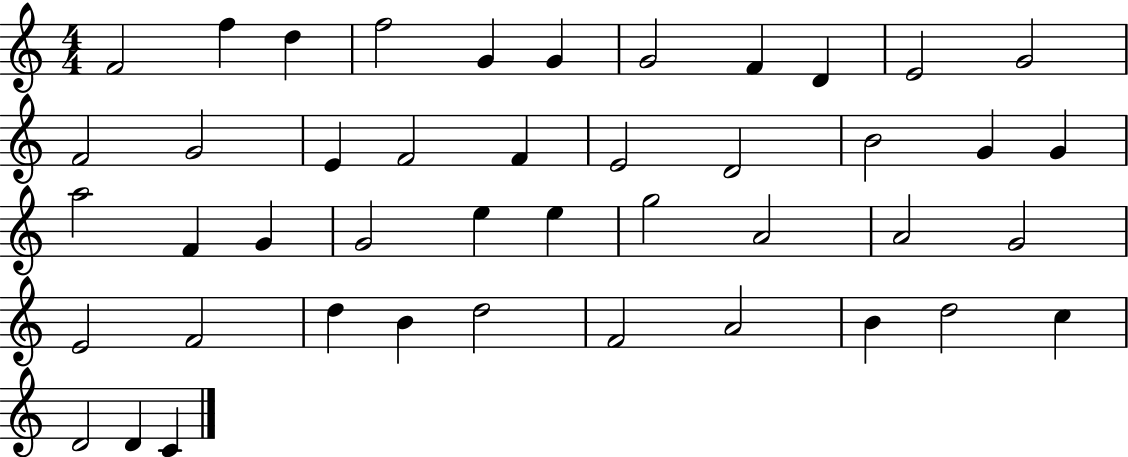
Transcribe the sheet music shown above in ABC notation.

X:1
T:
M:4/4
L:1/8
K:C
F4 f2 d2 | f4 G2 G2 | G4 F2 D2 | E4 G4 |
F4 G4 | E2 F4 F2 | E4 D4 | B4 G2 G2 |
a4 F2 G2 | G4 e2 e2 | g4 A4 | A4 G4 |
E4 F4 | d2 B2 d4 | F4 A4 | B2 d4 c2 |
D4 D2 C2 |]